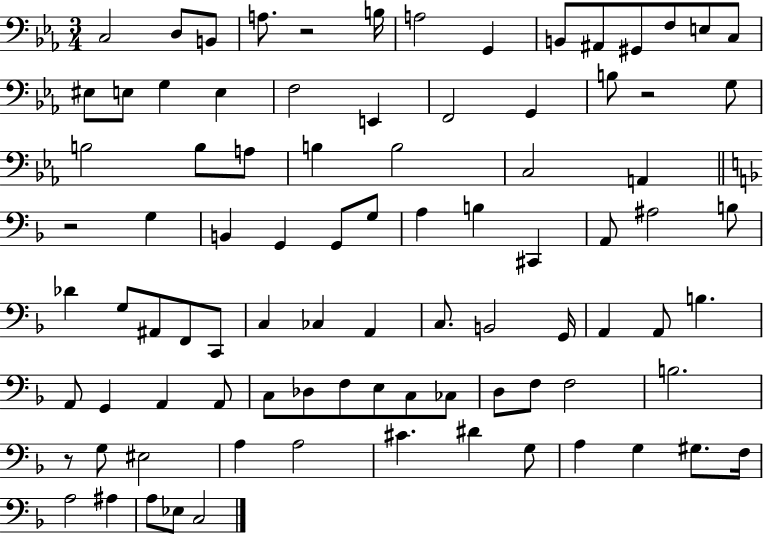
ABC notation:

X:1
T:
M:3/4
L:1/8
K:Eb clef=bass
C,4 D, =B,, | =A,3/2 z4 =B,/2 | =A,4 G,,2 | =B,, ^A,, ^G,, F, =E, C, |
^E, =E, G,2 =E,2 | F,4 =E,,2 | F,,4 G,,2 | =B, z4 G, |
=B,4 =B, =A, | =B,2 =B,4 | C,4 =A,,2 ||
K:Dm clef=bass
z4 G,2 | =B,,2 G,,2 G,, G, | A,2 =B,2 ^C,,2 | A,, ^A,4 =B, |
_D2 G, ^A,, F,, C,, | C,2 _C,2 A,,2 | C,3/2 =B,,4 G,,/2 | A,,2 A,, =B,3 |
A,, G,,2 A,,2 A,, | C, _D, F, E, C, _C, | D, F, F,4 | =B,6 |
z G, ^E,4 | A,2 A,4 | ^C3 ^D2 G, | A,2 G,2 ^G,3/2 F,/2 |
A,4 ^A,2 | A, _E, C,4 |]